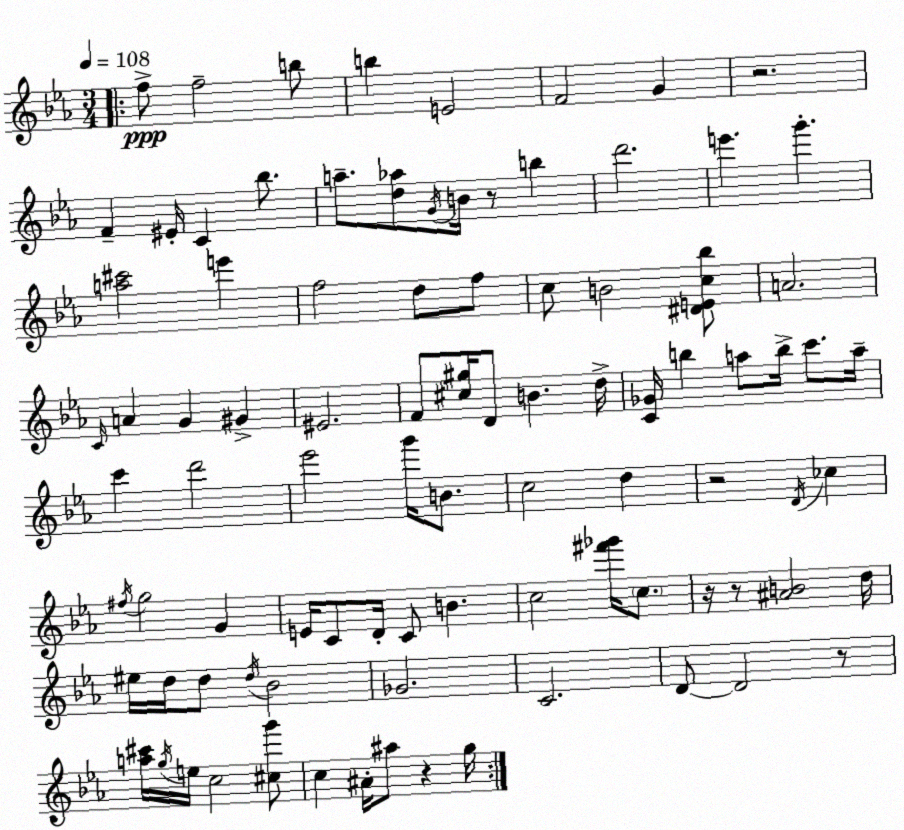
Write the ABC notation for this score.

X:1
T:
M:3/4
L:1/8
Q:1/4=108
K:Eb
|: !ppp!!accent!f !tenuto!f4 =b | =b2 =E4 | F4 G2 | z6 |
!tenuto!F2 .^E/2 C2 b3/2 | !tenuto!=a3/2 [d_a] {/G/2} =B/2 z =b2 | d'6 | =e'3 .g'3 |
[=a^c']4 =e'2 | f4 d f | c =B4 [^D=Ec_b] | =A6 |
{C/2} =A2 G2 !accent!^G2 | ^E6 | F [^c^g]/2 D =B3 !accent!d/2 | [C_G]/2 =b2 =a !accent!=b/2 c'3/2 !tenuto!=a/2 |
c'2 d'4 | e'4 g'/2 =B3/2 | c4 d2 | z4 {/D/2} _c2 |
{/^f/2} g4 G2 | =E/2 C .D/2 C =B3 | c4 [^f'_g']/2 c3/2 | z/2 z [^A=B]4 d/2 |
^e/2 d/2 d {/d/2} B4 | _G6 | C6 | D- D4 z |
[=a^c']/2 {/g/2} =e/2 =c4 [^cg'] | c2 .^A/2 ^a z2 g/2 :|